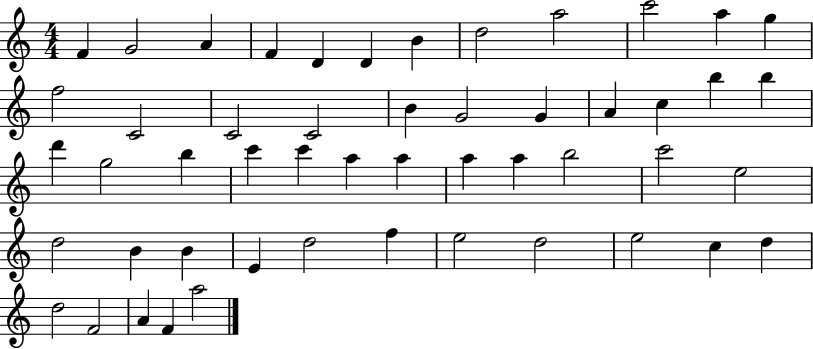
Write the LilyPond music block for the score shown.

{
  \clef treble
  \numericTimeSignature
  \time 4/4
  \key c \major
  f'4 g'2 a'4 | f'4 d'4 d'4 b'4 | d''2 a''2 | c'''2 a''4 g''4 | \break f''2 c'2 | c'2 c'2 | b'4 g'2 g'4 | a'4 c''4 b''4 b''4 | \break d'''4 g''2 b''4 | c'''4 c'''4 a''4 a''4 | a''4 a''4 b''2 | c'''2 e''2 | \break d''2 b'4 b'4 | e'4 d''2 f''4 | e''2 d''2 | e''2 c''4 d''4 | \break d''2 f'2 | a'4 f'4 a''2 | \bar "|."
}